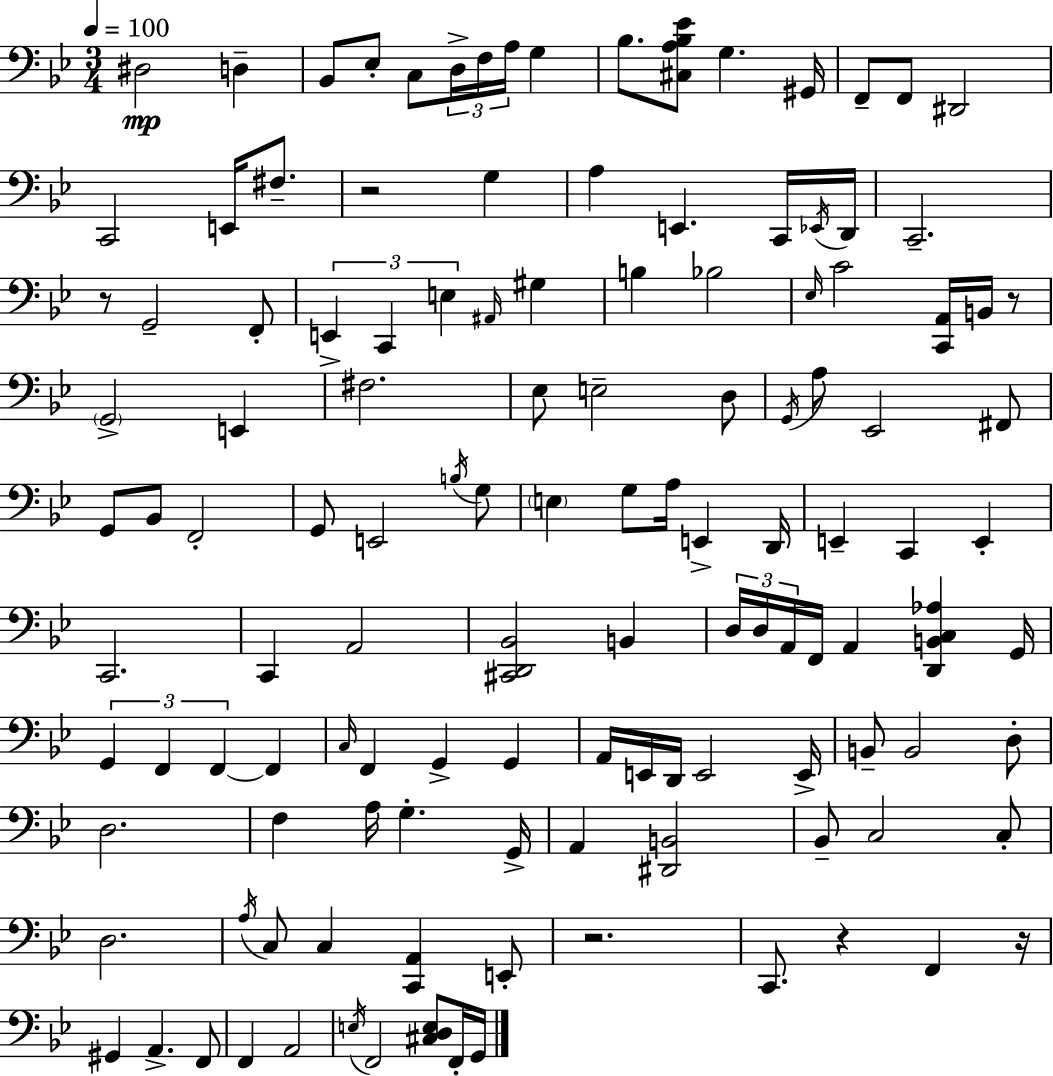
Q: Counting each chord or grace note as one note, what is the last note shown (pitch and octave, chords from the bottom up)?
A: G2